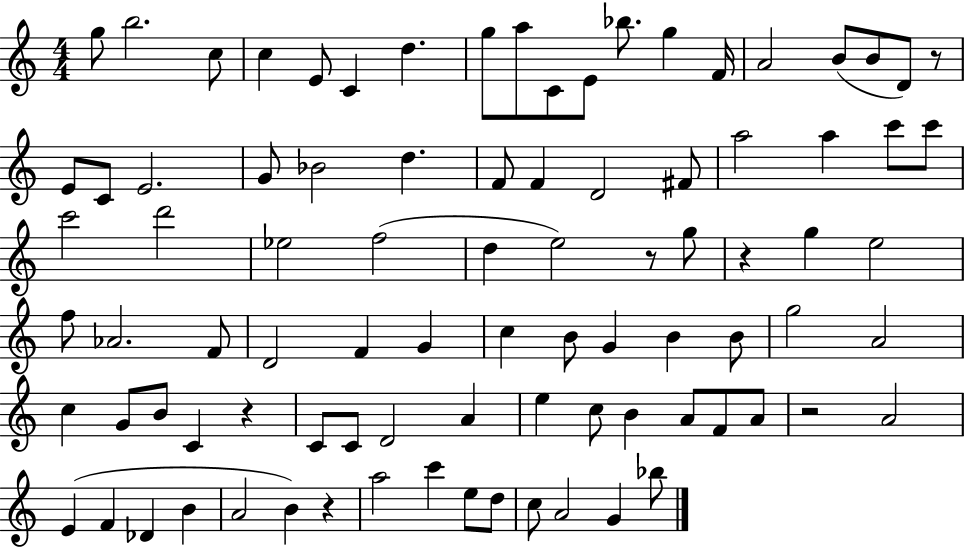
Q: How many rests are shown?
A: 6